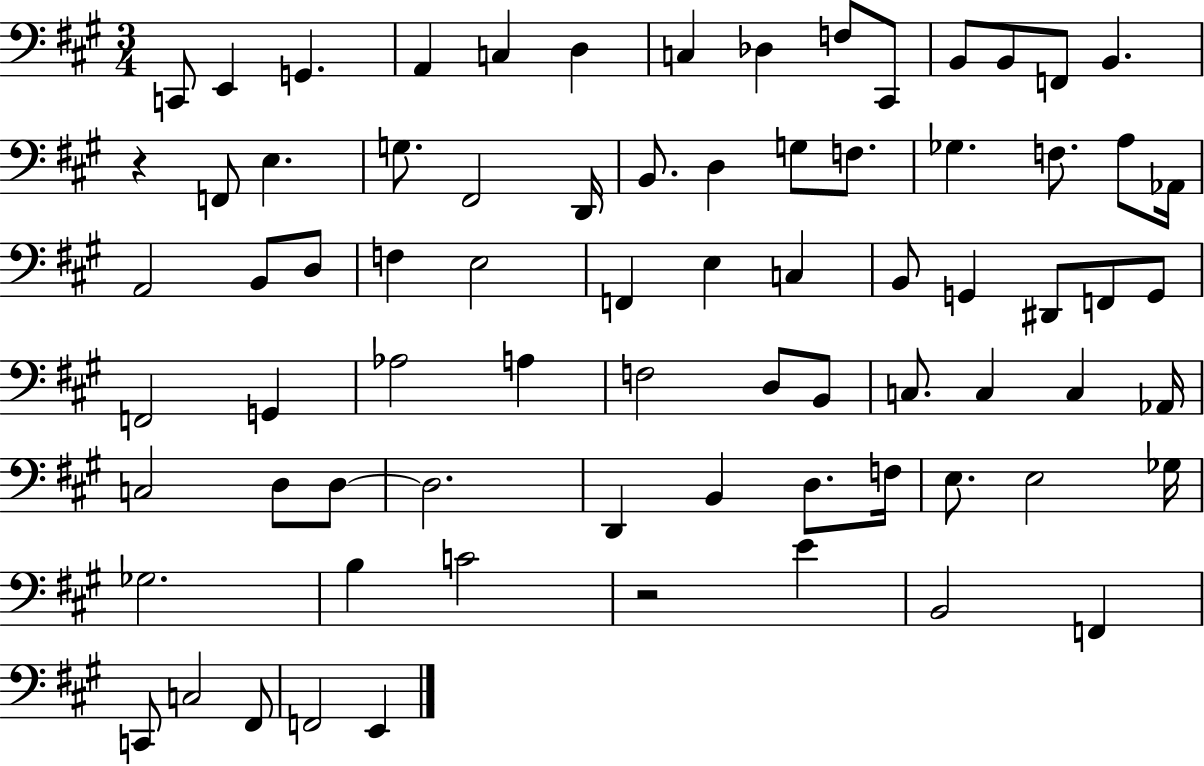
{
  \clef bass
  \numericTimeSignature
  \time 3/4
  \key a \major
  c,8 e,4 g,4. | a,4 c4 d4 | c4 des4 f8 cis,8 | b,8 b,8 f,8 b,4. | \break r4 f,8 e4. | g8. fis,2 d,16 | b,8. d4 g8 f8. | ges4. f8. a8 aes,16 | \break a,2 b,8 d8 | f4 e2 | f,4 e4 c4 | b,8 g,4 dis,8 f,8 g,8 | \break f,2 g,4 | aes2 a4 | f2 d8 b,8 | c8. c4 c4 aes,16 | \break c2 d8 d8~ | d2. | d,4 b,4 d8. f16 | e8. e2 ges16 | \break ges2. | b4 c'2 | r2 e'4 | b,2 f,4 | \break c,8 c2 fis,8 | f,2 e,4 | \bar "|."
}